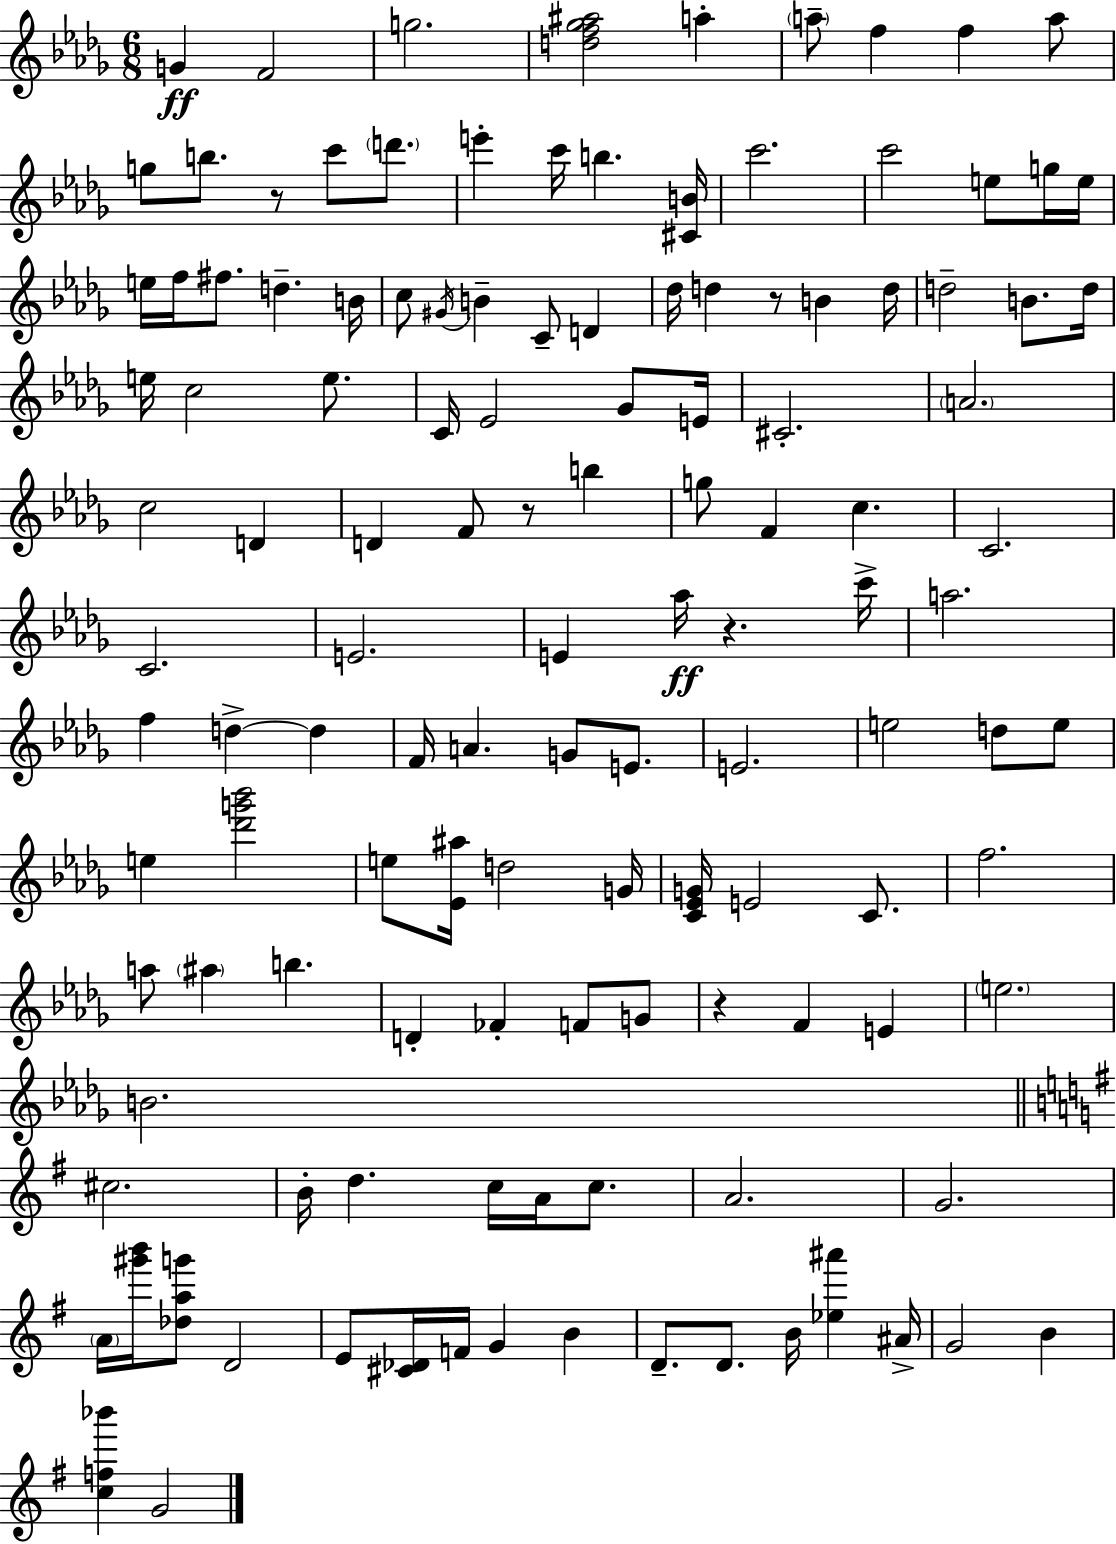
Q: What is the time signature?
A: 6/8